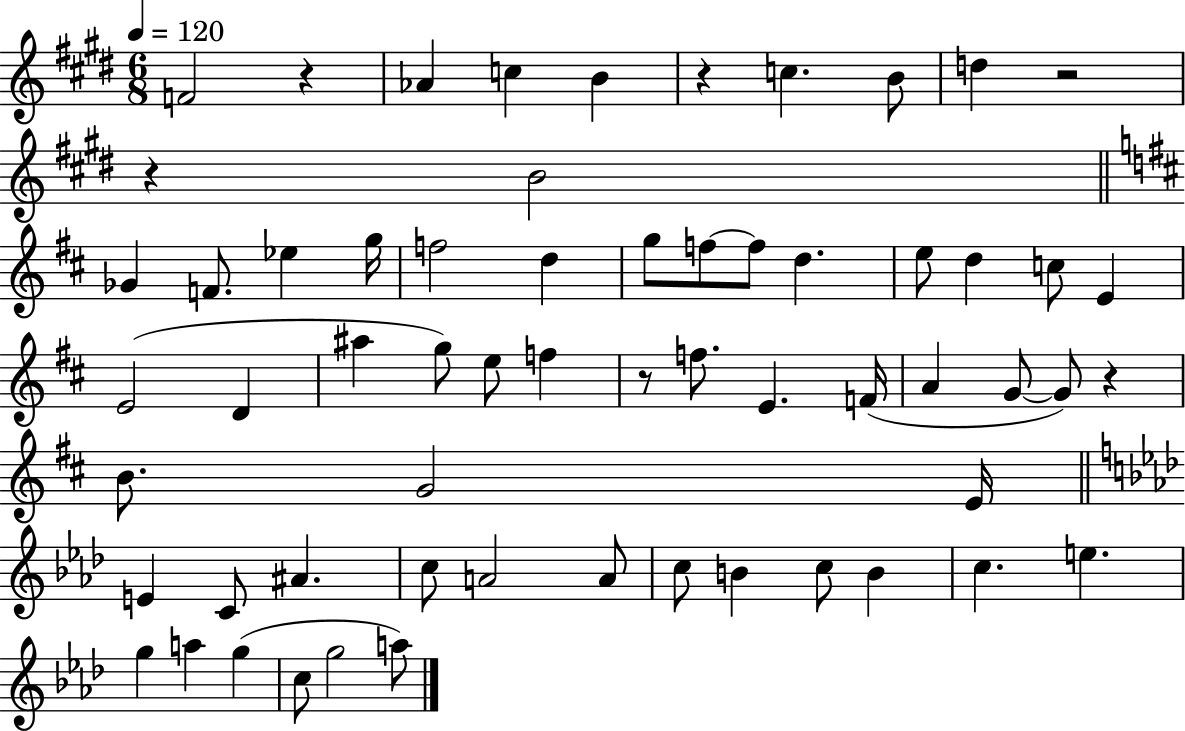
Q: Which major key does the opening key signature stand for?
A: E major